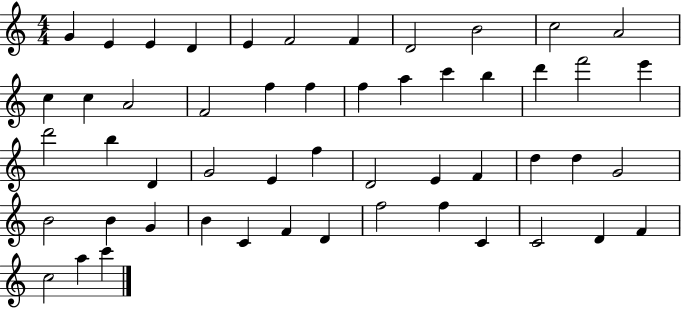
G4/q E4/q E4/q D4/q E4/q F4/h F4/q D4/h B4/h C5/h A4/h C5/q C5/q A4/h F4/h F5/q F5/q F5/q A5/q C6/q B5/q D6/q F6/h E6/q D6/h B5/q D4/q G4/h E4/q F5/q D4/h E4/q F4/q D5/q D5/q G4/h B4/h B4/q G4/q B4/q C4/q F4/q D4/q F5/h F5/q C4/q C4/h D4/q F4/q C5/h A5/q C6/q